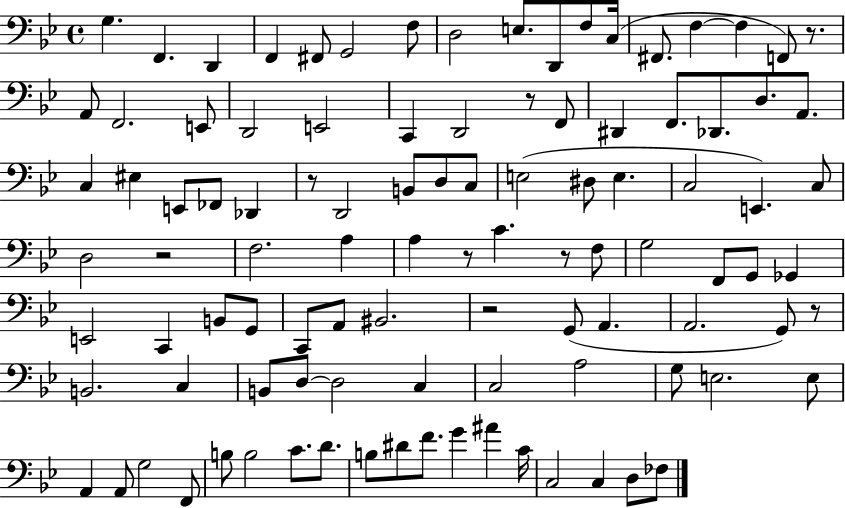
{
  \clef bass
  \time 4/4
  \defaultTimeSignature
  \key bes \major
  g4. f,4. d,4 | f,4 fis,8 g,2 f8 | d2 e8. d,8 f8 c16( | fis,8. f4~ f4 f,8) r8. | \break a,8 f,2. e,8 | d,2 e,2 | c,4 d,2 r8 f,8 | dis,4 f,8. des,8. d8. a,8. | \break c4 eis4 e,8 fes,8 des,4 | r8 d,2 b,8 d8 c8 | e2( dis8 e4. | c2 e,4.) c8 | \break d2 r2 | f2. a4 | a4 r8 c'4. r8 f8 | g2 f,8 g,8 ges,4 | \break e,2 c,4 b,8 g,8 | c,8 a,8 bis,2. | r2 g,8( a,4. | a,2. g,8) r8 | \break b,2. c4 | b,8 d8~ d2 c4 | c2 a2 | g8 e2. e8 | \break a,4 a,8 g2 f,8 | b8 b2 c'8. d'8. | b8 dis'8 f'8. g'4 ais'4 c'16 | c2 c4 d8 fes8 | \break \bar "|."
}